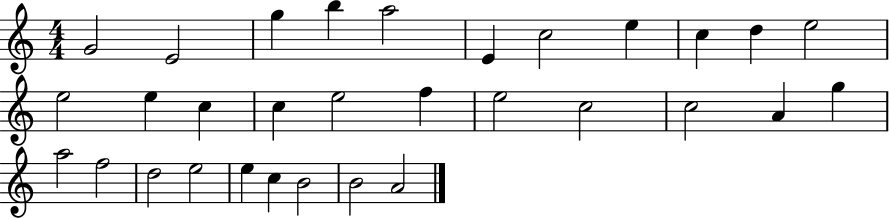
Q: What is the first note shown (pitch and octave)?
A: G4